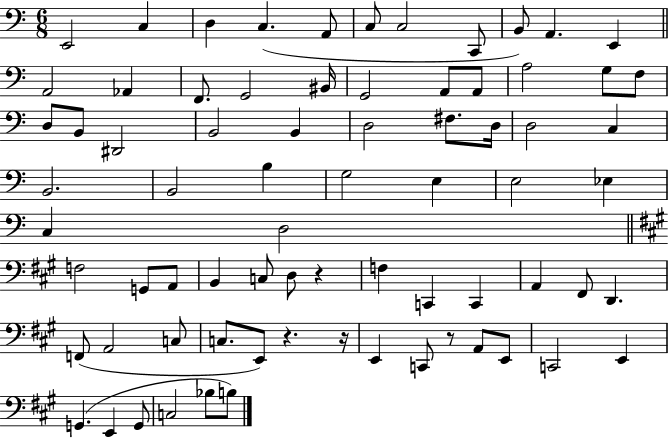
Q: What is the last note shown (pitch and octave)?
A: B3